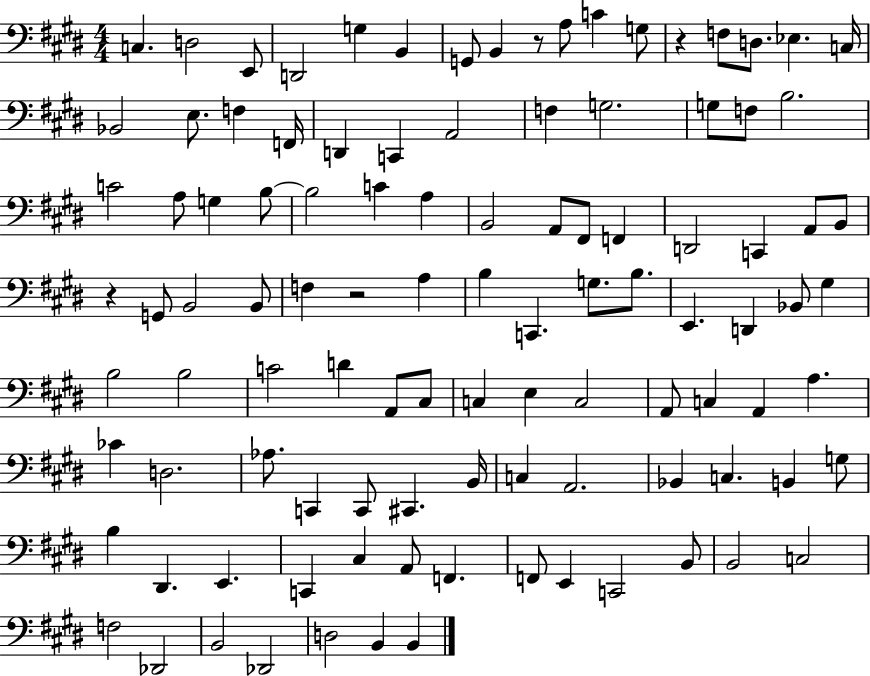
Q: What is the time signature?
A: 4/4